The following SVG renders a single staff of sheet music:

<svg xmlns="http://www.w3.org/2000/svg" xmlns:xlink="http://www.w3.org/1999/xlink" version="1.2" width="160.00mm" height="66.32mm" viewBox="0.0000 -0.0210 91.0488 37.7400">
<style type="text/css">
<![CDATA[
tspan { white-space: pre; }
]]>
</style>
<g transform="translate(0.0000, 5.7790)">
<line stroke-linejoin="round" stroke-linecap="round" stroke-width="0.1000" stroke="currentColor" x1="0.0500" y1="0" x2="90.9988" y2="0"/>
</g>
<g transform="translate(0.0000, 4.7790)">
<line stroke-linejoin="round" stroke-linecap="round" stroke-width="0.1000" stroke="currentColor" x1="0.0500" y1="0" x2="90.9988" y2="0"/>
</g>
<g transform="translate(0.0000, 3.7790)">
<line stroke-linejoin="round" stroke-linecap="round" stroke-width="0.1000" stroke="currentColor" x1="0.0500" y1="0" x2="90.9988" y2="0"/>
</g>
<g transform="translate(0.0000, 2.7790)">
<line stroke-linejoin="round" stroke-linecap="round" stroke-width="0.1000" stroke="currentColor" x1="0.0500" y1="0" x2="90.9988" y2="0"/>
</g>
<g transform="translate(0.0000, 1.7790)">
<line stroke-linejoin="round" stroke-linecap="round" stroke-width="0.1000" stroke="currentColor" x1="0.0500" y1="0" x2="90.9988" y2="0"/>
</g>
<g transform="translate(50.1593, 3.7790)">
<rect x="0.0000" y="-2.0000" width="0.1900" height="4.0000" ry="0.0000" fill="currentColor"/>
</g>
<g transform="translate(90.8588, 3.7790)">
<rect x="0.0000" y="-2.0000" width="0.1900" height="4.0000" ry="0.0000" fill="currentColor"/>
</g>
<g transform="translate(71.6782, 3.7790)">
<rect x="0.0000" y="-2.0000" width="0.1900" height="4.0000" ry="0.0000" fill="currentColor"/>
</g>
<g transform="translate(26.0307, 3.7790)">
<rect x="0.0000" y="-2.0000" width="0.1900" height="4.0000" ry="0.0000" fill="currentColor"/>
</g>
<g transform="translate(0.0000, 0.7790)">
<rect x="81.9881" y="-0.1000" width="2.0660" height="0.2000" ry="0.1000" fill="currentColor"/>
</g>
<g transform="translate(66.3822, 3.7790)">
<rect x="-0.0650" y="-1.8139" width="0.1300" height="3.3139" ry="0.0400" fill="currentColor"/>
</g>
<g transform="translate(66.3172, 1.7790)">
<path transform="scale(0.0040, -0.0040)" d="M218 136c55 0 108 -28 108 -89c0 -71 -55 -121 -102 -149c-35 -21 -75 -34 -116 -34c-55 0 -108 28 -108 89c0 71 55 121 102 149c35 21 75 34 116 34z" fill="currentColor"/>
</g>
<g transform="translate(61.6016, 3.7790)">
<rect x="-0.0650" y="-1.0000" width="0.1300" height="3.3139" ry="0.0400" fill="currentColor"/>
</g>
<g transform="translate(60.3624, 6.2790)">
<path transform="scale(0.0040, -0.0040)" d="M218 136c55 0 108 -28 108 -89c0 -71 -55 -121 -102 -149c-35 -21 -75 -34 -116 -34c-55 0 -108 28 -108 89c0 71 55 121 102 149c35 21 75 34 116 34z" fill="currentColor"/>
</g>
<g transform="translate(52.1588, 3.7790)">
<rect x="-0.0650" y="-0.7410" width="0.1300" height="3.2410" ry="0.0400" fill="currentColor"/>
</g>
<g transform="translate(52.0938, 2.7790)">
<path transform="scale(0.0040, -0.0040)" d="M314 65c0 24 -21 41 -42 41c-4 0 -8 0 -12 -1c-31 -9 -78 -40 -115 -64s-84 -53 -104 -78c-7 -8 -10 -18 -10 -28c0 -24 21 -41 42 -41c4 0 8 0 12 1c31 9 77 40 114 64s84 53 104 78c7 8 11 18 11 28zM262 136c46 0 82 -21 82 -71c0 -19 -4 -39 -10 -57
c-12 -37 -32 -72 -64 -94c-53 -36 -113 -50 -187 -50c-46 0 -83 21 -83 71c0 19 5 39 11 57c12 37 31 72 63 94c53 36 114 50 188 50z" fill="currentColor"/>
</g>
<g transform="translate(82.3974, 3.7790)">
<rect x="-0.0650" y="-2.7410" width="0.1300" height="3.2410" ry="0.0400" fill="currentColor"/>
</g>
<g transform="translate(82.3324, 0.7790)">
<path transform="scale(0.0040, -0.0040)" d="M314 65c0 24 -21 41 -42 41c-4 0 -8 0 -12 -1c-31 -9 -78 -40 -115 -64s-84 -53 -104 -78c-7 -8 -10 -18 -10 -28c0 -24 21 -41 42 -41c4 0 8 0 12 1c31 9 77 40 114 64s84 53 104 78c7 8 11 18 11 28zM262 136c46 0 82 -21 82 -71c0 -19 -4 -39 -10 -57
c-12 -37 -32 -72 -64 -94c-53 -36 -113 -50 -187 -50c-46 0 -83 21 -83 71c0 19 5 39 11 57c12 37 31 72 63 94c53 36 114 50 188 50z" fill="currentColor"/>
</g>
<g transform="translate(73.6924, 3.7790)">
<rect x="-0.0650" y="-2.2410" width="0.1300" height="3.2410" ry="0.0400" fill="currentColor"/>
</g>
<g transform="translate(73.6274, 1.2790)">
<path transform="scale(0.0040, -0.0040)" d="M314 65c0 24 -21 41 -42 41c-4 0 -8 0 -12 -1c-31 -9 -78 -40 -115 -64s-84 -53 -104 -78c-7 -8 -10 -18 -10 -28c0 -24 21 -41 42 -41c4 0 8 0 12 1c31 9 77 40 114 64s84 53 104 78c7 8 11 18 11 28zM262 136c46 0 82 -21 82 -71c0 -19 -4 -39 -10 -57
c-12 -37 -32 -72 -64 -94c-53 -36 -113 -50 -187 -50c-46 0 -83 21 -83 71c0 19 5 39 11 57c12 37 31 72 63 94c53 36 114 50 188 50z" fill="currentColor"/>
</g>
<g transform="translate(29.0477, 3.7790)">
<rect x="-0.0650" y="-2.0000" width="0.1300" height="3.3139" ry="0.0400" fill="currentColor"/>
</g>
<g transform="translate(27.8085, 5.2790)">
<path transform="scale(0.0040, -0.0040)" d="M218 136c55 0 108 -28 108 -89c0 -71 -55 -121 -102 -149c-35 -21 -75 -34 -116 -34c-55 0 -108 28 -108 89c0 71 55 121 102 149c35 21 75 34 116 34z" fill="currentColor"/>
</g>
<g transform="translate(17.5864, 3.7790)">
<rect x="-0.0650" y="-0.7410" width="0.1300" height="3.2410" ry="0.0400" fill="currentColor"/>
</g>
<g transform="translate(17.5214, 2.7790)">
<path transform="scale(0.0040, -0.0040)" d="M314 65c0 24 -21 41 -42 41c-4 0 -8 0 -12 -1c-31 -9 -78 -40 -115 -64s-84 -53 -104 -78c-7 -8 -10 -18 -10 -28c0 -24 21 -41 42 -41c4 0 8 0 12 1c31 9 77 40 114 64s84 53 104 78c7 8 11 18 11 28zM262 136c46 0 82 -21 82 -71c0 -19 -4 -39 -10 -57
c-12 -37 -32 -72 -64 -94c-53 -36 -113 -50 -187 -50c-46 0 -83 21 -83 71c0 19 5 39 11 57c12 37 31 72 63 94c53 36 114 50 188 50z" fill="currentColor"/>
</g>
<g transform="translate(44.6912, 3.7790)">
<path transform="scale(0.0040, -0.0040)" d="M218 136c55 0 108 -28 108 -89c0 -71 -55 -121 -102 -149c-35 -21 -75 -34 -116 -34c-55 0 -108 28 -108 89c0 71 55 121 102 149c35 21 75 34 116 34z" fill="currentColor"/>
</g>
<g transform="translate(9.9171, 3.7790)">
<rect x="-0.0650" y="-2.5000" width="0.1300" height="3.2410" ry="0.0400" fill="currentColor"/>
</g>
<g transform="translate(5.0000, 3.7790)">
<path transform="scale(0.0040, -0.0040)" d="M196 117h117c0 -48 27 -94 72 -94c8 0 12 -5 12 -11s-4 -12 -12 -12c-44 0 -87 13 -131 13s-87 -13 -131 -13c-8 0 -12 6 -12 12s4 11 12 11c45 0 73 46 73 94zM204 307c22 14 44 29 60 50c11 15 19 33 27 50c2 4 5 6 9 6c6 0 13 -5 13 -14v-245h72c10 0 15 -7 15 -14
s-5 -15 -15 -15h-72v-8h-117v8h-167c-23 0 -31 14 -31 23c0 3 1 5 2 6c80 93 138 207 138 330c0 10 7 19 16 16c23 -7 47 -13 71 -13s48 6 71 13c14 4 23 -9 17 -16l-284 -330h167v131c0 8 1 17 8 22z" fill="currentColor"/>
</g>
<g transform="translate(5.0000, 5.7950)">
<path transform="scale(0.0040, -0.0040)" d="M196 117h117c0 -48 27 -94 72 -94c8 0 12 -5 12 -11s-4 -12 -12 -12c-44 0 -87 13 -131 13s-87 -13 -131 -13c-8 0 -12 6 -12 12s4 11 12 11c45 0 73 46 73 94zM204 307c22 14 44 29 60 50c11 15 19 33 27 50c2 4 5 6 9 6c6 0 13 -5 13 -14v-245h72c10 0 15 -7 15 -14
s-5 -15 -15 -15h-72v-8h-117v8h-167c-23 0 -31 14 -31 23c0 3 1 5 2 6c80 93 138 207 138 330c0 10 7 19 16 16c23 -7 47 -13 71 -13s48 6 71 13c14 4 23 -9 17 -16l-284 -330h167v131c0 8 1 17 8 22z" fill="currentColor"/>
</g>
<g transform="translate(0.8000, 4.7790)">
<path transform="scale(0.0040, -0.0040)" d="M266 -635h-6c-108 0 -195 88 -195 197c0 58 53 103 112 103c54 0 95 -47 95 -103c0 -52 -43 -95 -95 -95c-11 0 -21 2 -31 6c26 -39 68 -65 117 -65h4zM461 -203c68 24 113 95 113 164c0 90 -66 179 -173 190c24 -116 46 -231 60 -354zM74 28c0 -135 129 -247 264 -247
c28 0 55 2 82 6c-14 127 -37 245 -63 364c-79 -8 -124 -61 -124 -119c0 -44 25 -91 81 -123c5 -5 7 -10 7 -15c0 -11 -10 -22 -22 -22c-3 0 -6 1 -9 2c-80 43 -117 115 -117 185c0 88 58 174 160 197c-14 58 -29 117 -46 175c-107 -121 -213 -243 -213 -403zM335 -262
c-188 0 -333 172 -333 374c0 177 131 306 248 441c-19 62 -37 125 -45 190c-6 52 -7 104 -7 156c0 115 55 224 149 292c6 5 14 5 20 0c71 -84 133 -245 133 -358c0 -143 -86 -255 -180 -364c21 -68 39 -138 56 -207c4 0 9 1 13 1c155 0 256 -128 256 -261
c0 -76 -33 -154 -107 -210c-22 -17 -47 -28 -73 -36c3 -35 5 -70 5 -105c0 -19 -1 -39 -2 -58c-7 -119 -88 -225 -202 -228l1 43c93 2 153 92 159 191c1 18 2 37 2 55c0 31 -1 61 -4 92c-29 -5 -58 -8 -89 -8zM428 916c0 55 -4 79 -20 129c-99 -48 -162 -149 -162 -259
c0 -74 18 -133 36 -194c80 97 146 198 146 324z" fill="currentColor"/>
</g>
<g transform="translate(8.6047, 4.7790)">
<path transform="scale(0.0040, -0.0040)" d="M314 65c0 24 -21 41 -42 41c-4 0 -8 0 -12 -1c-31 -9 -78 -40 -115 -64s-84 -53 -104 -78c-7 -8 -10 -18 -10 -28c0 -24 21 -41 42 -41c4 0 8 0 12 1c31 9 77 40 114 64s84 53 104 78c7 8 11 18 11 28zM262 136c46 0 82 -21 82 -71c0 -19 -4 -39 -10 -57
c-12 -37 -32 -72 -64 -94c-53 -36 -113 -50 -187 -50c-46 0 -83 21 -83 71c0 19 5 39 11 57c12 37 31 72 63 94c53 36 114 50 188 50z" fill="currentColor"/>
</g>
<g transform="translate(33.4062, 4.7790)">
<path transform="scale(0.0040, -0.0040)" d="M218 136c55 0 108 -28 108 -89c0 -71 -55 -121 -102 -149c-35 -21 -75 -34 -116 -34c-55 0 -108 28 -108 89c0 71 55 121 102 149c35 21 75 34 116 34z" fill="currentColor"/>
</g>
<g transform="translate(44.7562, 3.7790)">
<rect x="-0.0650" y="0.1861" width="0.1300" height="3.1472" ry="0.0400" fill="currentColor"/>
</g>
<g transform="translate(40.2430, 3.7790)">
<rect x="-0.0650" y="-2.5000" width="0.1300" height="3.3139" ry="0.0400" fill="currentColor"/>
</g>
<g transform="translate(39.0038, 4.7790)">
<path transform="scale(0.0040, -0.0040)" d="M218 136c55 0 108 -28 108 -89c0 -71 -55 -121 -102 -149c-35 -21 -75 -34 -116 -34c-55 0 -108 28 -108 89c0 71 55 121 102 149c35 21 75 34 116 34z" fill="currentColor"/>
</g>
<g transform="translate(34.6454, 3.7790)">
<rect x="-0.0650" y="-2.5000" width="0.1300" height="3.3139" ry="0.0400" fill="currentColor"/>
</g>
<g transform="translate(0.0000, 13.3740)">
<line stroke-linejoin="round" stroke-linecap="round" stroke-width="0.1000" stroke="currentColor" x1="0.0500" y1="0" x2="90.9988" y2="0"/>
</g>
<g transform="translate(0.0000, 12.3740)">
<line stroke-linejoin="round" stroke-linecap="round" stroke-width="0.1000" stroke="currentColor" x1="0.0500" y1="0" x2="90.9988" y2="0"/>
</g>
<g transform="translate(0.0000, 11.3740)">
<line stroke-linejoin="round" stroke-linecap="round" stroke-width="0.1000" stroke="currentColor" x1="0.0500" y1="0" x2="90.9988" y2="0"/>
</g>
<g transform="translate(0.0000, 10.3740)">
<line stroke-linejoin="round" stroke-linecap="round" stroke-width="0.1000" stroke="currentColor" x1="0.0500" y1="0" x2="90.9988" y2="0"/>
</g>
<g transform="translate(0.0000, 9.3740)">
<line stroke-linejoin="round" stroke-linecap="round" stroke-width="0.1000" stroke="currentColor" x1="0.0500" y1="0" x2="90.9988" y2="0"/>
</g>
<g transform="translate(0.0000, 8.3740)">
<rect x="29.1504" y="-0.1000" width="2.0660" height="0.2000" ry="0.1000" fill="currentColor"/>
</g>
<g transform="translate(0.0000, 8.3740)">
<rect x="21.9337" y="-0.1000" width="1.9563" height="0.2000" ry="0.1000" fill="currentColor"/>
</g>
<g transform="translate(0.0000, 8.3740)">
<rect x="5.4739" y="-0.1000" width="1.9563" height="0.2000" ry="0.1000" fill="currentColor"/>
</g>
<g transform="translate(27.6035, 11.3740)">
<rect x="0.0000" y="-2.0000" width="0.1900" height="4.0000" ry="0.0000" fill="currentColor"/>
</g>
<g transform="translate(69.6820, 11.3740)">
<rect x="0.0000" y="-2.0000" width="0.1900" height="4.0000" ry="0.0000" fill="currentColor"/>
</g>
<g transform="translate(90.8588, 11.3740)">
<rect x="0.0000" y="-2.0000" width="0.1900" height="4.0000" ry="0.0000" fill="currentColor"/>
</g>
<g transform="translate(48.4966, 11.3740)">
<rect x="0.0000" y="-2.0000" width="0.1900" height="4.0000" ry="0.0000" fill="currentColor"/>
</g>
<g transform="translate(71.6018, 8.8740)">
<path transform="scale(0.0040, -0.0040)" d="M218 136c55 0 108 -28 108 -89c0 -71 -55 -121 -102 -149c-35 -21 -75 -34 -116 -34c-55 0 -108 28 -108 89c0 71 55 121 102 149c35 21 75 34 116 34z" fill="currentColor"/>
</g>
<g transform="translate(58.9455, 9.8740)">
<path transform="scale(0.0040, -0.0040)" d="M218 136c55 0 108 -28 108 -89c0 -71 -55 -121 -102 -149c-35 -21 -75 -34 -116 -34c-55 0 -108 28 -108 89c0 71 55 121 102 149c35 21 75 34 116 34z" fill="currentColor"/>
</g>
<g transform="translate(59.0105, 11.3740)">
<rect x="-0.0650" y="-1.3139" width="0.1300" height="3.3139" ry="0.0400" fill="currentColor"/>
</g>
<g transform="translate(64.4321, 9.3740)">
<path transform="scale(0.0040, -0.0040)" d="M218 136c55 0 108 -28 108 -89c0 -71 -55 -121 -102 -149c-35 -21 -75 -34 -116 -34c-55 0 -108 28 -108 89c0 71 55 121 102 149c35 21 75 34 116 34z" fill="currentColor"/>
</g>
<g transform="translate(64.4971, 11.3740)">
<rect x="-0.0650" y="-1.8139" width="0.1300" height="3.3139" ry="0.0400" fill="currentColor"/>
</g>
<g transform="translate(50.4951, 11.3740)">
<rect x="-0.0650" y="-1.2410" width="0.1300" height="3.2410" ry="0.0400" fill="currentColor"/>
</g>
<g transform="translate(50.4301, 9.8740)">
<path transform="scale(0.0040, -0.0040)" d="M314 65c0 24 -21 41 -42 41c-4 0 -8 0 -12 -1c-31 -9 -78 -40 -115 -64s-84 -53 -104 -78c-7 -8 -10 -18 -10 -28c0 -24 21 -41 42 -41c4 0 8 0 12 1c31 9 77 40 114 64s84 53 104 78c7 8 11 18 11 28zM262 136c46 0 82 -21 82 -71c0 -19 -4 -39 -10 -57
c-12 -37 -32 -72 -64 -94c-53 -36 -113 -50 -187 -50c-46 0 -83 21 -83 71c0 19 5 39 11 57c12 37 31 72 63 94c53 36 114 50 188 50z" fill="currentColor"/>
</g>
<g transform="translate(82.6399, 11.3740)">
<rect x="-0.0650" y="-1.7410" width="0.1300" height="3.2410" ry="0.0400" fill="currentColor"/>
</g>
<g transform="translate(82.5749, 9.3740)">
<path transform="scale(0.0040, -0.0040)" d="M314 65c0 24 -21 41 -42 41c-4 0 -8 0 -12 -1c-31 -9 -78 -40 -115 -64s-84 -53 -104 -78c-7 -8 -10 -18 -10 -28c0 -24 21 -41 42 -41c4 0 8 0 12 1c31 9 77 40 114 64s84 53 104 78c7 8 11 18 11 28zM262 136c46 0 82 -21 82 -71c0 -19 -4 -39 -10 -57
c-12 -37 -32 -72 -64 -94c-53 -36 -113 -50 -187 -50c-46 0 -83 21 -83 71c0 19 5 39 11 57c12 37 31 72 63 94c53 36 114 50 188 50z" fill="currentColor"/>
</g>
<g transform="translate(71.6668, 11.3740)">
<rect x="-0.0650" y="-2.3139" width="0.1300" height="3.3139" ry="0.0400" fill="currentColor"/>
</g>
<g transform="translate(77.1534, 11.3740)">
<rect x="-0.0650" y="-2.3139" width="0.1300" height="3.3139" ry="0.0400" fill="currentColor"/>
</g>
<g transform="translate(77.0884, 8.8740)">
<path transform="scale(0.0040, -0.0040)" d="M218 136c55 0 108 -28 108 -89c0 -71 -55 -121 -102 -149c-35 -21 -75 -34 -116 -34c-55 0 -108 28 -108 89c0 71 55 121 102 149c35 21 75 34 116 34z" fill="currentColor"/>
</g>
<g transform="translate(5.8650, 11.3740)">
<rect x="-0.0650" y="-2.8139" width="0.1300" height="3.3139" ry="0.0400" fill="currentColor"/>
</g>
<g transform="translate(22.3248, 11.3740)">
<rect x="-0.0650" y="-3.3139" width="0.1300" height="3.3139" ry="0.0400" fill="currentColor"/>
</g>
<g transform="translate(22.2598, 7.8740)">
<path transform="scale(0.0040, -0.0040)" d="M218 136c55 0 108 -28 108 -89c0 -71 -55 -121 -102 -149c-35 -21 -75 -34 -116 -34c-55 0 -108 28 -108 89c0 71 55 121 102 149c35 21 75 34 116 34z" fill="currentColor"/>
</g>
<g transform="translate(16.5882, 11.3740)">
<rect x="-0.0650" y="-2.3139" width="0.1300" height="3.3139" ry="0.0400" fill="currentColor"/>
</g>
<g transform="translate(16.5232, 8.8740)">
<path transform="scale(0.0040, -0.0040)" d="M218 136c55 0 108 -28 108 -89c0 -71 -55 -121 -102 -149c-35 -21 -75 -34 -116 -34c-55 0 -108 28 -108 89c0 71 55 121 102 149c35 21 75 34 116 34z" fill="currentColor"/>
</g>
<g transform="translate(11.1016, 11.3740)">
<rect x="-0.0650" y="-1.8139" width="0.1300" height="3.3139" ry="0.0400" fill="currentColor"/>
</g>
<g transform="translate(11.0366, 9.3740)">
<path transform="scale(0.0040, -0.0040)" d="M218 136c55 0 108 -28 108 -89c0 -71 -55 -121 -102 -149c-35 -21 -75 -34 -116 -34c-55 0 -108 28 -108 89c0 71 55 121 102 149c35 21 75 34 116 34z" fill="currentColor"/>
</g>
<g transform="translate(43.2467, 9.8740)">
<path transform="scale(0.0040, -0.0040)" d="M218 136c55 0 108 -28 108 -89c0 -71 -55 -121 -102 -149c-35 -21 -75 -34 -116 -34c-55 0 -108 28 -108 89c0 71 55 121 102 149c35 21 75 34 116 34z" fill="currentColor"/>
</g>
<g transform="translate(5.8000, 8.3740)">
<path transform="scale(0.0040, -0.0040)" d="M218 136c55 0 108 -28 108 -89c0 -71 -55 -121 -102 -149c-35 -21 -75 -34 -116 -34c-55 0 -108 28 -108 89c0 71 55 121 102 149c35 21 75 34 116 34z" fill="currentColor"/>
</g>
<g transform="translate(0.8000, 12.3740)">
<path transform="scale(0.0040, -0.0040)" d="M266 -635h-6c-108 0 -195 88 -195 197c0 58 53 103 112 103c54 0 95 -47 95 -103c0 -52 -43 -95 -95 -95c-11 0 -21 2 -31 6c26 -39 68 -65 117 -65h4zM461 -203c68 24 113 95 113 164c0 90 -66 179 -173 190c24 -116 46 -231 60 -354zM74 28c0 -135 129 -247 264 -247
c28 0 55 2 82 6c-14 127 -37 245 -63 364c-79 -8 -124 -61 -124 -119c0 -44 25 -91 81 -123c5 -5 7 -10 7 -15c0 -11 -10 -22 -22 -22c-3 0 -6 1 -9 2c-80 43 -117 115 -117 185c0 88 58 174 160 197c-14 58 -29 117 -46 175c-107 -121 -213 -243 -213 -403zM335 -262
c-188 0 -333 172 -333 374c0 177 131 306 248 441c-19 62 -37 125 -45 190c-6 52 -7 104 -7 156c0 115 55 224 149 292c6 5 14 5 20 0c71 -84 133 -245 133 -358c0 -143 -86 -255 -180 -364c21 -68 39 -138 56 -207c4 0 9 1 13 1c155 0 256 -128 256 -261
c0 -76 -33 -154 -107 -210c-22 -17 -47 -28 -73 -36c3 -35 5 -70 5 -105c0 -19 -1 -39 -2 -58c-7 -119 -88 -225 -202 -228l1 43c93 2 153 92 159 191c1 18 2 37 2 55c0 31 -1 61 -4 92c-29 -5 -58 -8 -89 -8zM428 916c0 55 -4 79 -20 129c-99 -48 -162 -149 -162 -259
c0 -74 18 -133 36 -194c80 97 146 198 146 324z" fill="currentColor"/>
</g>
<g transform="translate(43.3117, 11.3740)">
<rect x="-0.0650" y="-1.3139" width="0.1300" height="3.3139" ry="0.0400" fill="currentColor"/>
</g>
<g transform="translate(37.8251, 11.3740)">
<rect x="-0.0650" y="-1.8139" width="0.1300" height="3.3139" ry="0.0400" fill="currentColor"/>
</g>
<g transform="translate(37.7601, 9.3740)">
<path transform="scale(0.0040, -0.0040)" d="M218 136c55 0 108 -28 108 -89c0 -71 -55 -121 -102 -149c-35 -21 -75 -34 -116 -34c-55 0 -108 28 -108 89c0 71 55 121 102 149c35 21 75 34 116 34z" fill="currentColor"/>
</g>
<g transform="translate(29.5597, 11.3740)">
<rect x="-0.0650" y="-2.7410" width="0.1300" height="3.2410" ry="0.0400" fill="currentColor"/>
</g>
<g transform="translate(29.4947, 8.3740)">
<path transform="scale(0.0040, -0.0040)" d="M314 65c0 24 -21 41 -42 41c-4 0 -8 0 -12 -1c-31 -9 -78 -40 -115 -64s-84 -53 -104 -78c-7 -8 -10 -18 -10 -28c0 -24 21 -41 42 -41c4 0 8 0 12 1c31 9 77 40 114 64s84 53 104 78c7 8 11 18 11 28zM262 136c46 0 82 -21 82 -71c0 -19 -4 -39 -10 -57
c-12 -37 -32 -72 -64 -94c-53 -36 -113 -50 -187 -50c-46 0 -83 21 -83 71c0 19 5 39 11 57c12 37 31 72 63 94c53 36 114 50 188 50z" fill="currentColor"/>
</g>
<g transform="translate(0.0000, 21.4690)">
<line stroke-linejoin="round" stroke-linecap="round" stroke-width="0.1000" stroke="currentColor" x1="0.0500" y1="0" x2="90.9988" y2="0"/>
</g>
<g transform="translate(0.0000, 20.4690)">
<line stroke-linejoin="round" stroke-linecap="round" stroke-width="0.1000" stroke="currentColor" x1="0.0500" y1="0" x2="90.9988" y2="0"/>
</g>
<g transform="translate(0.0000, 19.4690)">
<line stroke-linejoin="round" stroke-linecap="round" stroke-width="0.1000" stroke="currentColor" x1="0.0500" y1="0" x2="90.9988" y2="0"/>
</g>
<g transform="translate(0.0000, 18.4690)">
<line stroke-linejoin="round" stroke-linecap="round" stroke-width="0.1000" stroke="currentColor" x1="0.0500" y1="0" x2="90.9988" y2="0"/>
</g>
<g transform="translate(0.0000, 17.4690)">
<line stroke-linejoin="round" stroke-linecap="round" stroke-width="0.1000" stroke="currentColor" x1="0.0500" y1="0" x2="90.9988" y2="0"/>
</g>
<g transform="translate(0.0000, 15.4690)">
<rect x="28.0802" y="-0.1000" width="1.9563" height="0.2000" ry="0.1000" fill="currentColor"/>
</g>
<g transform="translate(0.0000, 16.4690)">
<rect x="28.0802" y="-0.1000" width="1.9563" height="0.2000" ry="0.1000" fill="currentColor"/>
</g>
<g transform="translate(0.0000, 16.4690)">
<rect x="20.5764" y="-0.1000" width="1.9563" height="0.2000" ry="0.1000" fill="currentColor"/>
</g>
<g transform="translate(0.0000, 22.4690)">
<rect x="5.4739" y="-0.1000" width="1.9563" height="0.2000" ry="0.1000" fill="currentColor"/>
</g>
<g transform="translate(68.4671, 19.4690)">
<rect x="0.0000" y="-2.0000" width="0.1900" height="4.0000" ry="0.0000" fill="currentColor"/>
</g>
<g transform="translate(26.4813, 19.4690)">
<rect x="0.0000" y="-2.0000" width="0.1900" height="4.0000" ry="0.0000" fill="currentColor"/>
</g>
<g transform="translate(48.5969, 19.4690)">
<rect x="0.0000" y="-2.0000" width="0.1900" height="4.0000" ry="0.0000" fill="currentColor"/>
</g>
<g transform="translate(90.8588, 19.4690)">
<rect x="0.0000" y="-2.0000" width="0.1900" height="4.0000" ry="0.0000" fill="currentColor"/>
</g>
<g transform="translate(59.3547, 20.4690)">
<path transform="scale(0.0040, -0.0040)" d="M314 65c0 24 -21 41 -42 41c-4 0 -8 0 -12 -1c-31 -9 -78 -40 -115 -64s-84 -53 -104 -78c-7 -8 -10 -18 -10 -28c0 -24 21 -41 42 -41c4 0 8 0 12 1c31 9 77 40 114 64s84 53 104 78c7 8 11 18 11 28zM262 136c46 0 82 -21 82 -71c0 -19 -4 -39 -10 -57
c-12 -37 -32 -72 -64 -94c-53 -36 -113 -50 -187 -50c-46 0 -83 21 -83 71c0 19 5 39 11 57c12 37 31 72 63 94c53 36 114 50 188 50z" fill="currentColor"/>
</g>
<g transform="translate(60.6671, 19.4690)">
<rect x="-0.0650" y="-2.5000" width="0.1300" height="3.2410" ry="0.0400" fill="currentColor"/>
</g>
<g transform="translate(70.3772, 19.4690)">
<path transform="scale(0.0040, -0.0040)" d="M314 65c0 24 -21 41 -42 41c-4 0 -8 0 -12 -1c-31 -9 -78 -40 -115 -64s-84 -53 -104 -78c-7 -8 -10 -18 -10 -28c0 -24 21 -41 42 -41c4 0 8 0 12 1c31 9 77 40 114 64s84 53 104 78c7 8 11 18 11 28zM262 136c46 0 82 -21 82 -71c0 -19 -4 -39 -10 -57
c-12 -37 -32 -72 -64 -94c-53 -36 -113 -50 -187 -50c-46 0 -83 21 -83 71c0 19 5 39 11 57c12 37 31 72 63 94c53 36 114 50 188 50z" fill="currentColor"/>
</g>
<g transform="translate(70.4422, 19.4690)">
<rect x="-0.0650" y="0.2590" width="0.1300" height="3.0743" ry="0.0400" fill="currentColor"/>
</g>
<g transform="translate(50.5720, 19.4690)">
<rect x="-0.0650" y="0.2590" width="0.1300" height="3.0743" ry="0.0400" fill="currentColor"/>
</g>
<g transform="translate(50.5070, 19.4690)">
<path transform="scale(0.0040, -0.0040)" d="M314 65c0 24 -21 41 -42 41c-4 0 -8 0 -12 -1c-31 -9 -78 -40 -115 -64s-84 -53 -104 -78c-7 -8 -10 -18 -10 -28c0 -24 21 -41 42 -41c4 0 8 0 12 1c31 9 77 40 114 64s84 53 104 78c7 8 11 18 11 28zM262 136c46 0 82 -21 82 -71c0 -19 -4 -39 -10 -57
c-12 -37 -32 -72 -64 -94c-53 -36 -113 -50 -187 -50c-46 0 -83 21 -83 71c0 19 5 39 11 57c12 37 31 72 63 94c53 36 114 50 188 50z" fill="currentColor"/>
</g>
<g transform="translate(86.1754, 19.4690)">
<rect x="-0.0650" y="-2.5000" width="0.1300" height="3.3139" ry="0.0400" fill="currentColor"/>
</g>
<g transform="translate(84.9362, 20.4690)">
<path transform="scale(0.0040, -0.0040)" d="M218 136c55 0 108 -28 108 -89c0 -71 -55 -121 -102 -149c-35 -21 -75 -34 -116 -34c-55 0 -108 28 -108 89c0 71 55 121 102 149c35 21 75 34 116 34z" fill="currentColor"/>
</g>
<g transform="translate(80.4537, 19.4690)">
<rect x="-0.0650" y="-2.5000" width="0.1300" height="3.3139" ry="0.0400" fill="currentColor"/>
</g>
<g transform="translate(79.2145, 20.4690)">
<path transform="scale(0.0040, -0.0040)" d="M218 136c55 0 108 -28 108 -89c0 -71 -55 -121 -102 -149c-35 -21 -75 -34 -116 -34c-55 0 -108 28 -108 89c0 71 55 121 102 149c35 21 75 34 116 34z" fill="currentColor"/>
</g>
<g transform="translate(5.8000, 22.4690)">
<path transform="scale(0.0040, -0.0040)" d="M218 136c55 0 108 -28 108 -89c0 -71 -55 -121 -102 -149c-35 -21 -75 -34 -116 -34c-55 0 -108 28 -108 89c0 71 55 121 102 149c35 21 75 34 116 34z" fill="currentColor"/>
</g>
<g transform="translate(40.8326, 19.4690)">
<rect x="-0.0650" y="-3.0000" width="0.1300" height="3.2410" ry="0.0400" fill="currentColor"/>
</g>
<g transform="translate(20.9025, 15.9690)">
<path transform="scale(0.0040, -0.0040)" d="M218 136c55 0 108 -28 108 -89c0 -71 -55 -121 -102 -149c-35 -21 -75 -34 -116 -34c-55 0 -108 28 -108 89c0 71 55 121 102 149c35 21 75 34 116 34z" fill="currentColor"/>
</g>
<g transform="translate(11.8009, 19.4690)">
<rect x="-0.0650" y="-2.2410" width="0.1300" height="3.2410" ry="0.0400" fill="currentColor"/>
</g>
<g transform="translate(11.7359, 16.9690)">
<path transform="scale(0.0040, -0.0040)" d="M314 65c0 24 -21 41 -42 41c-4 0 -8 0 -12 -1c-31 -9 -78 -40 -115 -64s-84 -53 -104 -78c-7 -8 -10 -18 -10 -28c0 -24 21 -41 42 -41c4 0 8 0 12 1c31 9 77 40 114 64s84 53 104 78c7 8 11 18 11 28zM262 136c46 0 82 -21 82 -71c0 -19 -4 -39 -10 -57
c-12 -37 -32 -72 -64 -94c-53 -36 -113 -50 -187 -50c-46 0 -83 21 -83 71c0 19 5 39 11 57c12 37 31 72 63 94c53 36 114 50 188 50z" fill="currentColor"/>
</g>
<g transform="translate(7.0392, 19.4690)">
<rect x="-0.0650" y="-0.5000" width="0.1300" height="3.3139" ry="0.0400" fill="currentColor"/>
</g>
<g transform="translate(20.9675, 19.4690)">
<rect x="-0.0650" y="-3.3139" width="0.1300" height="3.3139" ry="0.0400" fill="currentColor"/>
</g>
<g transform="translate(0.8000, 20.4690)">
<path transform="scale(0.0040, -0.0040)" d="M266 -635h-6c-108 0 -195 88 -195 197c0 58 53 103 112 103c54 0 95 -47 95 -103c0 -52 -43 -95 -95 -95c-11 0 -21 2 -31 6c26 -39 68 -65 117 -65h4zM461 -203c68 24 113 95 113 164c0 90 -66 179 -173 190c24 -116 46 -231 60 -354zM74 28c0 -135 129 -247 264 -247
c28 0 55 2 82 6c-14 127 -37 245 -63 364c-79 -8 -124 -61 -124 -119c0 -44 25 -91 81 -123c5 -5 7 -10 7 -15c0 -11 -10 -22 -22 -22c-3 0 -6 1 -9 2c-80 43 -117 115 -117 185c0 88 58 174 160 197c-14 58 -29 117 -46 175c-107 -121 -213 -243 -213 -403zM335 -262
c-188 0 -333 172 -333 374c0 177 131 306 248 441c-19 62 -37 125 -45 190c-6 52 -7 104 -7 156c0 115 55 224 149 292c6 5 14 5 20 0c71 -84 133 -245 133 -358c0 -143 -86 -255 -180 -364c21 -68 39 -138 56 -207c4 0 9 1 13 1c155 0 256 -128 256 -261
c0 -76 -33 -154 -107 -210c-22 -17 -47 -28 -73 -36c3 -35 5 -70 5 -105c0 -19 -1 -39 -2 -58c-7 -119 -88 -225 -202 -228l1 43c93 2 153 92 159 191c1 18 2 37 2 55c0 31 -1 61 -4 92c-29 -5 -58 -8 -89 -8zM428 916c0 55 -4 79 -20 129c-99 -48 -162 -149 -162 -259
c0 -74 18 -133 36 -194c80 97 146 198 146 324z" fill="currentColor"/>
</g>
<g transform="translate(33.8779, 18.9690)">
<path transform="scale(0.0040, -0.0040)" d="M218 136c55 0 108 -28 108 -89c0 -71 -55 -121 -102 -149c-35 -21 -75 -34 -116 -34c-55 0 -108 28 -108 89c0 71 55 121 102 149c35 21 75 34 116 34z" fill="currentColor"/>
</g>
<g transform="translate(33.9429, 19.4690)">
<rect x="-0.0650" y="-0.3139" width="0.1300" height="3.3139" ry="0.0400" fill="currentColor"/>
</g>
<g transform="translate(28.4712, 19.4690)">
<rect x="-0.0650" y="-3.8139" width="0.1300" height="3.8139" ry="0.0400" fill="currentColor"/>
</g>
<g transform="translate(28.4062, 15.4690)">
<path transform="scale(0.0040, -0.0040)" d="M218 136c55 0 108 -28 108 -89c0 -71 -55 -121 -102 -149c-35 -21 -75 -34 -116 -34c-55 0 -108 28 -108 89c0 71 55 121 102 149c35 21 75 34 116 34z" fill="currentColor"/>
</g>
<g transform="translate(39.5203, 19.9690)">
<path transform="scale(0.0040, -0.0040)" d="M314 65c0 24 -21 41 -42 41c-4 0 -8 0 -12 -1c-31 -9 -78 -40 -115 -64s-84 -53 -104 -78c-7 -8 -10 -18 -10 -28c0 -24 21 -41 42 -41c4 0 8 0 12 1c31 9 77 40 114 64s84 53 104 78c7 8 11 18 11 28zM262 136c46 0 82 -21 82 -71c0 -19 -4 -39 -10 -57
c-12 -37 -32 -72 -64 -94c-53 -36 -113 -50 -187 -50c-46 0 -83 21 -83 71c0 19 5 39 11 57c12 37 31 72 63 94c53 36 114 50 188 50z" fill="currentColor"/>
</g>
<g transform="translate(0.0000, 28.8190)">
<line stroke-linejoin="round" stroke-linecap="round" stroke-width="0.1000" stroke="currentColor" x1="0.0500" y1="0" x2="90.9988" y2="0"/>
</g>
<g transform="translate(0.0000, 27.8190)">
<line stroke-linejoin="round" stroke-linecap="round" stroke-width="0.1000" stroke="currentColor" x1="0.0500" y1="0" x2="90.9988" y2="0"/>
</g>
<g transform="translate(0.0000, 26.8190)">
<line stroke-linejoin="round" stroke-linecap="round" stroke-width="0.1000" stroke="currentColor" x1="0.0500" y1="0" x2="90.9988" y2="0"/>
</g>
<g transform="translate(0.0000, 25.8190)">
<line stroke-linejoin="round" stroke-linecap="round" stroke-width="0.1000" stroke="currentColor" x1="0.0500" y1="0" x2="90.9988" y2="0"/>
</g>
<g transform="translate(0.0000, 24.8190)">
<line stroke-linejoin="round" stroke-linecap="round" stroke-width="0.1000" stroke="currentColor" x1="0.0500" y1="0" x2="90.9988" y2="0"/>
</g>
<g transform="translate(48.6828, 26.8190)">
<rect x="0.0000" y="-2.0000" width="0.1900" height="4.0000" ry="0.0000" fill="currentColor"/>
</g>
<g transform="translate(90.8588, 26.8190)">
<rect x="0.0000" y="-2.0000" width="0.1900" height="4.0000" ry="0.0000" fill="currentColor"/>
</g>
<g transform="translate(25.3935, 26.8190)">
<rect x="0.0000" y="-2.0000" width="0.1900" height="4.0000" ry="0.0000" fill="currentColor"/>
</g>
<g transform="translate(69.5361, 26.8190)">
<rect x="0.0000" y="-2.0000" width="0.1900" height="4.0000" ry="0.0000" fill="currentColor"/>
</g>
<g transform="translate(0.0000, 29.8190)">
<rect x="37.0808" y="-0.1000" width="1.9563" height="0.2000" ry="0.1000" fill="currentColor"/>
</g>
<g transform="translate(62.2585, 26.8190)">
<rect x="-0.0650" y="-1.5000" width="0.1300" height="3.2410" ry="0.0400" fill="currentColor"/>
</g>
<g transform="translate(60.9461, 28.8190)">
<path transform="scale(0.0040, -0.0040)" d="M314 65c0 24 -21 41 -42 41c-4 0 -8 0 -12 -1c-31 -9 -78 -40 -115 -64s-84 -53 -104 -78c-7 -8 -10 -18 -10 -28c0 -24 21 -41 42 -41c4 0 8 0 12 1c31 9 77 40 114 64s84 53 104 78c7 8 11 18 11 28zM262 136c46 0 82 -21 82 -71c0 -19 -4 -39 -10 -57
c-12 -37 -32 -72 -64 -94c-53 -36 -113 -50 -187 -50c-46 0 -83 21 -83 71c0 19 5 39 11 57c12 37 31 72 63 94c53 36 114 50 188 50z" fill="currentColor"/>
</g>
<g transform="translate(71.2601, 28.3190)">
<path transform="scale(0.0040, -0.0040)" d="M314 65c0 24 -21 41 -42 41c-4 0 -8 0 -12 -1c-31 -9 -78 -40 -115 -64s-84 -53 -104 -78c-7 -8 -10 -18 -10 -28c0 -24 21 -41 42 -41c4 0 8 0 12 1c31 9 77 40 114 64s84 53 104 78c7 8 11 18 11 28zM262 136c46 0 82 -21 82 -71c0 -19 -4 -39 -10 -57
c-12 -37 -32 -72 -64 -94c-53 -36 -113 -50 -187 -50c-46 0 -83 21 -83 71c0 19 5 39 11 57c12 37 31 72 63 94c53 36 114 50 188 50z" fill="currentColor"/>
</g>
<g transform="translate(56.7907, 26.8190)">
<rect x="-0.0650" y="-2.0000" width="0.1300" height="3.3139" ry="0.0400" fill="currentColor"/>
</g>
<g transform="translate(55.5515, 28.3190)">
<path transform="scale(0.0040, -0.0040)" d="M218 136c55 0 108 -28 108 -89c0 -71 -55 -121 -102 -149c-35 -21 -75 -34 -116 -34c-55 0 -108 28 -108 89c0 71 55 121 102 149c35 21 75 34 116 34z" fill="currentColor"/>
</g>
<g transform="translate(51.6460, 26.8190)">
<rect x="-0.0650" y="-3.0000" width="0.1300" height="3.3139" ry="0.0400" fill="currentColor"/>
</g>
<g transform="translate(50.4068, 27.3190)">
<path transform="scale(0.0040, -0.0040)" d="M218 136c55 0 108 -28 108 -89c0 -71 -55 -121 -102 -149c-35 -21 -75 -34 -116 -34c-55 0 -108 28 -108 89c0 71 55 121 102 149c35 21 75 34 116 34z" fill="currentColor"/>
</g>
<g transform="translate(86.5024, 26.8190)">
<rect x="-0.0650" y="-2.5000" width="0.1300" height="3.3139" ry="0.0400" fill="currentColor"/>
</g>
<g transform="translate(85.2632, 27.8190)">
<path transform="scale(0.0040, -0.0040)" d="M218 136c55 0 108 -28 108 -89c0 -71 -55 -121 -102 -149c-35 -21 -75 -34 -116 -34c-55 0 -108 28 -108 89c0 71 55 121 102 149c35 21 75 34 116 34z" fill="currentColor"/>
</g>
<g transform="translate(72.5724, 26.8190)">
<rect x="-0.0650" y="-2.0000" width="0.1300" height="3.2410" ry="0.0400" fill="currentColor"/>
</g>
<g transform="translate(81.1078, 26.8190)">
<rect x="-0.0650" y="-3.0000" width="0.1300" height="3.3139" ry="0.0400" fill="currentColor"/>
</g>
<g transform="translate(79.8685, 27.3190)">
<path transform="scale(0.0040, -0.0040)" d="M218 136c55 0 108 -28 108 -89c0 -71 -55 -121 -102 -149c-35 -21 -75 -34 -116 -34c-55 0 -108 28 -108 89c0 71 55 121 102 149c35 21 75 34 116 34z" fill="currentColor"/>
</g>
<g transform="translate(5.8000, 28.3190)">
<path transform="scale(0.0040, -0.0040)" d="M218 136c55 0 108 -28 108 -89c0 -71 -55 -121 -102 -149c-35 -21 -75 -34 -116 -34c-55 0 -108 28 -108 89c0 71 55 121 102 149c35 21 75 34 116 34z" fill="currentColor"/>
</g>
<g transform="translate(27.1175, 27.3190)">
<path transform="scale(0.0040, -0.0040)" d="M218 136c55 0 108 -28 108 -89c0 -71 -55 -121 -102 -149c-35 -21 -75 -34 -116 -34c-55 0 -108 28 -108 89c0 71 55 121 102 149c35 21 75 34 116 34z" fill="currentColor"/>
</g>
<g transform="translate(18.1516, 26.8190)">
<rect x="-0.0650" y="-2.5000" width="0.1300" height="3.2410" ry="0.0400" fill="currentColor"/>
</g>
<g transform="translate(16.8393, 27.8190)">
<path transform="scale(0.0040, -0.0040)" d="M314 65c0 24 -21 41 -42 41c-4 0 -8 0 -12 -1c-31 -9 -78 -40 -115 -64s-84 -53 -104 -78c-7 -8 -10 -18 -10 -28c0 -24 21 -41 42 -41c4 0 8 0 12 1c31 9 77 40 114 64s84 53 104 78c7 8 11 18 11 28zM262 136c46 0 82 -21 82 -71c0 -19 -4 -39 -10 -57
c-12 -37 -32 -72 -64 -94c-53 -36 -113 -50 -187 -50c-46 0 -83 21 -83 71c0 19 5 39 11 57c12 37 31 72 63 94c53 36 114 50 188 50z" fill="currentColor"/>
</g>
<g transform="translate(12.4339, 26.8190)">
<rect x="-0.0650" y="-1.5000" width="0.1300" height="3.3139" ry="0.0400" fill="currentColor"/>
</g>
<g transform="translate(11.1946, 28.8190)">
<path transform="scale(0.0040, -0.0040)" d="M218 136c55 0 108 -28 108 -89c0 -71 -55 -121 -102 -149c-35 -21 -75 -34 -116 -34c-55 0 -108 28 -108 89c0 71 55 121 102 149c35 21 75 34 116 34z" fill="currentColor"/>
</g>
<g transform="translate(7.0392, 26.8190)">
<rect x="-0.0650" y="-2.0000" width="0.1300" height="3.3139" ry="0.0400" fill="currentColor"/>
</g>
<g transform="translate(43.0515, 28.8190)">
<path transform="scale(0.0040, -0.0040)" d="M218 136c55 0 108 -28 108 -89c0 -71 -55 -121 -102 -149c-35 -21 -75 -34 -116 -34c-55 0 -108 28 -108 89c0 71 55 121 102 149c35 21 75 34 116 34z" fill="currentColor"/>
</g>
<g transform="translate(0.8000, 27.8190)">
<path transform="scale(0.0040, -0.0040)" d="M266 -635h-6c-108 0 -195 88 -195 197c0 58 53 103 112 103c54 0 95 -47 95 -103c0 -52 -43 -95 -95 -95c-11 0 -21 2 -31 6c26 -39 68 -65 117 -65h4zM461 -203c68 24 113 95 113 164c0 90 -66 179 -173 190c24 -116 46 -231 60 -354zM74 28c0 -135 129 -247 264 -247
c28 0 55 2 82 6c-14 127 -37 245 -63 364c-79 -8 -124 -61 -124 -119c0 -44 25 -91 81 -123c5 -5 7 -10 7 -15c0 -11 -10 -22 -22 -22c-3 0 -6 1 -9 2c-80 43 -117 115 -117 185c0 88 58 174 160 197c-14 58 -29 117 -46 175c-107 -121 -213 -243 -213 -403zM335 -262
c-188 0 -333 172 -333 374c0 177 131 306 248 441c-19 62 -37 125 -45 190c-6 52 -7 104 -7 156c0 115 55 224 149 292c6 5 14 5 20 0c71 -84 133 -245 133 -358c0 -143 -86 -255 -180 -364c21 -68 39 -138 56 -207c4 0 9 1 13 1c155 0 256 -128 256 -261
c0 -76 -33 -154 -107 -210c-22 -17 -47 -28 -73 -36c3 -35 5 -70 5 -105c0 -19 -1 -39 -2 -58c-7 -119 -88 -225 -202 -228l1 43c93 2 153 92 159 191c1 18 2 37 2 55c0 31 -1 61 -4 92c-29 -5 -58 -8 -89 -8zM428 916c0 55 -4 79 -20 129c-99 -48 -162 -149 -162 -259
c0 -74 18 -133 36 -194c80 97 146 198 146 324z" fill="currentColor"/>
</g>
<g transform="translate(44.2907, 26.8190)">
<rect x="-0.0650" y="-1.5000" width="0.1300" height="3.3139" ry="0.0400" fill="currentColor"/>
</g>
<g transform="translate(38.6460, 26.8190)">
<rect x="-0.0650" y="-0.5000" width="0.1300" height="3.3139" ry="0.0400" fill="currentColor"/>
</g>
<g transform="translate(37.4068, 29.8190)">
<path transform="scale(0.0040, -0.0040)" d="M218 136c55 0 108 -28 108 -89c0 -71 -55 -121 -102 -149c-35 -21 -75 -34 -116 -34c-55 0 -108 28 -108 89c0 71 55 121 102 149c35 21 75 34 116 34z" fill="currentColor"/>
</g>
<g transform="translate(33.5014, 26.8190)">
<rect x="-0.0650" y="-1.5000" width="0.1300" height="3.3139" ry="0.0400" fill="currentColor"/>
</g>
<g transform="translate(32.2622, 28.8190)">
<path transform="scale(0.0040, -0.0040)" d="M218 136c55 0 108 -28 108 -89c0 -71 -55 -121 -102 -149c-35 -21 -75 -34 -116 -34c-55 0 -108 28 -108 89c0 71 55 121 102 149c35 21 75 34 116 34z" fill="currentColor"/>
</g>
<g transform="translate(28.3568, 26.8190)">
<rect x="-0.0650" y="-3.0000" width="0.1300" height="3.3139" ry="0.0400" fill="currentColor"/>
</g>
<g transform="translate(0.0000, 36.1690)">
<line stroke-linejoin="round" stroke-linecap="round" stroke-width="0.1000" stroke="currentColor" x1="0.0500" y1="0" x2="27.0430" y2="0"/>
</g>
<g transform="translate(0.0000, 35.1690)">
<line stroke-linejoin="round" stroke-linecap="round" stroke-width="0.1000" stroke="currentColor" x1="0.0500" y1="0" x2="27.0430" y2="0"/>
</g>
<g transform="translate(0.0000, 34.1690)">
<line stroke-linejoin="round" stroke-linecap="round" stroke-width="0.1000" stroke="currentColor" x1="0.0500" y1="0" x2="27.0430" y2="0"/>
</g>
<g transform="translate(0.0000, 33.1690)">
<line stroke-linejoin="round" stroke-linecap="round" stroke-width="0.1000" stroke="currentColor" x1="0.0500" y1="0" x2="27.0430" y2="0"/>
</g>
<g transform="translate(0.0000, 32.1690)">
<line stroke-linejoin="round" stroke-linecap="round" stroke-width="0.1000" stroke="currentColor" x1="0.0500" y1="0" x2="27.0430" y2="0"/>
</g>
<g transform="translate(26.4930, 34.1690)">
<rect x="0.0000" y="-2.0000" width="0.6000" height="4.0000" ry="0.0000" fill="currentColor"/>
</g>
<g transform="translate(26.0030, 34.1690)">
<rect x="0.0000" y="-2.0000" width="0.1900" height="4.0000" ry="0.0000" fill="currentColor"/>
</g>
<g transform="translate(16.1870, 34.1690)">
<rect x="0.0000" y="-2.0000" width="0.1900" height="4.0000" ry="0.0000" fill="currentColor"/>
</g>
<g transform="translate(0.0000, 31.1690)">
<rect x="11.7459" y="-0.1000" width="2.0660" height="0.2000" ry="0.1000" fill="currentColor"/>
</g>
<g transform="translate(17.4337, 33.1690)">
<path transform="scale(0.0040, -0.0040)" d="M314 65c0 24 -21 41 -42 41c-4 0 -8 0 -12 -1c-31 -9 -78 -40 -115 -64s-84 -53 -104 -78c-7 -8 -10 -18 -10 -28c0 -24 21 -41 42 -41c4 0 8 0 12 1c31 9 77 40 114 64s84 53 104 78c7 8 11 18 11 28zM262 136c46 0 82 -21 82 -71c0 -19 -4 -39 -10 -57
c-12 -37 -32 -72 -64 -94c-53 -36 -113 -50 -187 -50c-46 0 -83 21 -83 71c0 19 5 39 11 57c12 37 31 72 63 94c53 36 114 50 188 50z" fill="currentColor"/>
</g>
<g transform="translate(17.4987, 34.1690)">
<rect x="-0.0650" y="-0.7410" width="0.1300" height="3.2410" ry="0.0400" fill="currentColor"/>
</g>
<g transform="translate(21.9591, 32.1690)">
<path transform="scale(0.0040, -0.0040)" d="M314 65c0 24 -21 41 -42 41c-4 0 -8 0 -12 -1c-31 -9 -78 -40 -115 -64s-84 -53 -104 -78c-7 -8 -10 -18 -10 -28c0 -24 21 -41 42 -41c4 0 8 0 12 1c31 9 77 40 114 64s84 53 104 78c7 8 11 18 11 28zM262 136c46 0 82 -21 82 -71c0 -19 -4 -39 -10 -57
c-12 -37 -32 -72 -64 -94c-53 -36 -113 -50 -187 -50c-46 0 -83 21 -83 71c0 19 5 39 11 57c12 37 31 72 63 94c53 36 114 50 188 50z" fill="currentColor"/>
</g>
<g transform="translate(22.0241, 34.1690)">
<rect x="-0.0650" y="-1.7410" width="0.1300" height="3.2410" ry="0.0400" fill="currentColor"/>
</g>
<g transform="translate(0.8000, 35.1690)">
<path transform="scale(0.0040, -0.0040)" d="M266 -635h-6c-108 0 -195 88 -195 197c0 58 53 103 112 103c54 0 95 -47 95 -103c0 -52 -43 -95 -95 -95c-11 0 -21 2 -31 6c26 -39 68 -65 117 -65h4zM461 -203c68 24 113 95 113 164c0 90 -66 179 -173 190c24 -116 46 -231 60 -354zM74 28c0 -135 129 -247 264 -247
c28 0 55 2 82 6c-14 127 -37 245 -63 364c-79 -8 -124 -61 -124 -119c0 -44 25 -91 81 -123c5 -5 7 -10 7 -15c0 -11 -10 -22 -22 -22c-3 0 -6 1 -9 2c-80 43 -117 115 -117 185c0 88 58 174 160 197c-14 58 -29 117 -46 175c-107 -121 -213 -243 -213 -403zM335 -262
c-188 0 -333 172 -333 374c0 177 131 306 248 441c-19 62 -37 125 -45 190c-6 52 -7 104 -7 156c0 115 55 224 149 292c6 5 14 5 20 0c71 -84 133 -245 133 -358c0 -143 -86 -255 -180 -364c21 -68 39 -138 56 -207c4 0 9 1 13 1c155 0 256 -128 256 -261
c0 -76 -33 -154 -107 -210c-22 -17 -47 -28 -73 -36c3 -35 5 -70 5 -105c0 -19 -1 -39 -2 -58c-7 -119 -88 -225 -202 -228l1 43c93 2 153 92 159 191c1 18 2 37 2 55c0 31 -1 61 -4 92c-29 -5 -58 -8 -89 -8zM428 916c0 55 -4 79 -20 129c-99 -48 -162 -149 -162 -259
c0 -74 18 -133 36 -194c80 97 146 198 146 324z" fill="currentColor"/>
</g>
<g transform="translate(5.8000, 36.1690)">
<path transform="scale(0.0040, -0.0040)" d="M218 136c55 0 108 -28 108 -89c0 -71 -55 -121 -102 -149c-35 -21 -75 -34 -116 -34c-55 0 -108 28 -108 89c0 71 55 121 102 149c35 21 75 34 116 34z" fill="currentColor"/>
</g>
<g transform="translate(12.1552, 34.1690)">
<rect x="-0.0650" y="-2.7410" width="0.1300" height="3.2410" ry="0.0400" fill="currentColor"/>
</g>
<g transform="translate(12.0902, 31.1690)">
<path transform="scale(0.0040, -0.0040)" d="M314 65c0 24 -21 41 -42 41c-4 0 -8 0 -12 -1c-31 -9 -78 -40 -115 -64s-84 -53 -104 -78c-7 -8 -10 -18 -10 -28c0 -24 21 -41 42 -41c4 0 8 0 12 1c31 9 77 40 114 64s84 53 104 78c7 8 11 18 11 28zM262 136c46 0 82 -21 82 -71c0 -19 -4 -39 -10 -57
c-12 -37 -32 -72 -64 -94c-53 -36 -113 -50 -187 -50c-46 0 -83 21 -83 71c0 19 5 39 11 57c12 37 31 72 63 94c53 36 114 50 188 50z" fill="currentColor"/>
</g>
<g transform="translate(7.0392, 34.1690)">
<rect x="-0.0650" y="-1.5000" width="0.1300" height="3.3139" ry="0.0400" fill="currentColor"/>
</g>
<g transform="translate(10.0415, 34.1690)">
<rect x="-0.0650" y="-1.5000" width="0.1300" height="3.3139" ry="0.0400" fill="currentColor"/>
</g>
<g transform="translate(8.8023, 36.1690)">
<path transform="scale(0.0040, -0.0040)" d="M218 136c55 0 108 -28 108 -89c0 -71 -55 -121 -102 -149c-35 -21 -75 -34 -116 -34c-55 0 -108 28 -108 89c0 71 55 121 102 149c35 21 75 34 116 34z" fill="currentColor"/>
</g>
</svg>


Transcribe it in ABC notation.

X:1
T:
M:4/4
L:1/8
K:C
G4 d4 | F2 G2 G2 B2 | d4 D2 f2 | g4 a4 |
a2 f2 g2 b2 | a4 f2 e2 | e4 e2 f2 | g2 g2 f4 |
C2 g4 b2 | c'2 c2 A4 | B4 G4 | B4 G2 G2 |
F2 E2 G4 | A2 E2 C2 E2 | A2 F2 E4 | F4 A2 G2 |
E2 E2 a4 | d4 f4 |]